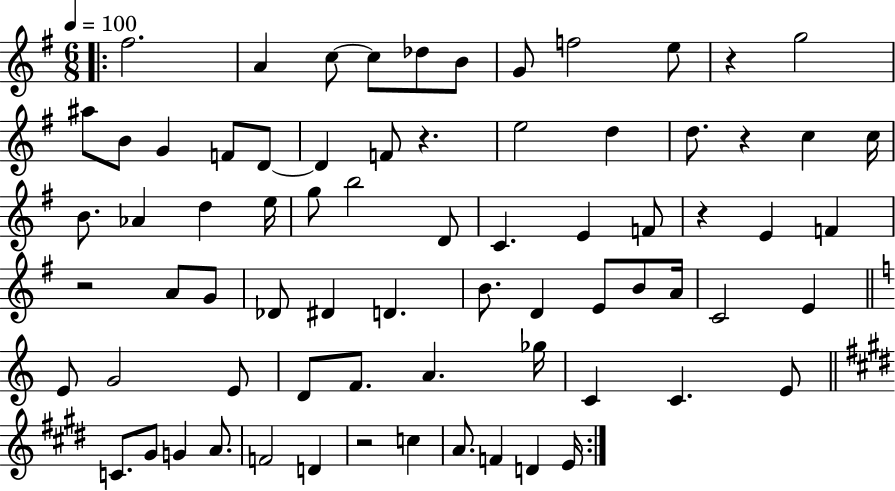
X:1
T:
M:6/8
L:1/8
Q:1/4=100
K:G
|: f6 | A2 c- c _d B | G =f4 e | z2 g4 |
^a B G2 =F D- | D2 =F z3 | e4 d2 | d3/2 z2 c2 c/2 |
B3/2 _A2 d2 e/2 | g b4 D | C3 E2 =F | z2 E2 =F2 |
z4 A G | _D ^D2 =D3 | B3/2 D2 E B A/2 | C4 E2 ||
K:Am
E G4 E | D F3/2 A3 _g/2 | C2 C3 E ||
K:E
=C3/2 G =G2 A3/2 | =F4 =D2 | z4 =c2 | A3/2 =F2 =D2 E/2 :|